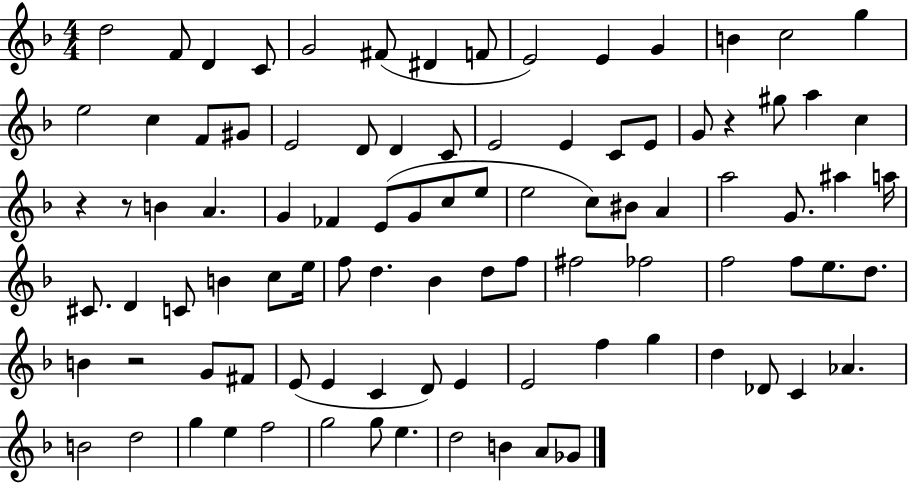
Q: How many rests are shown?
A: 4